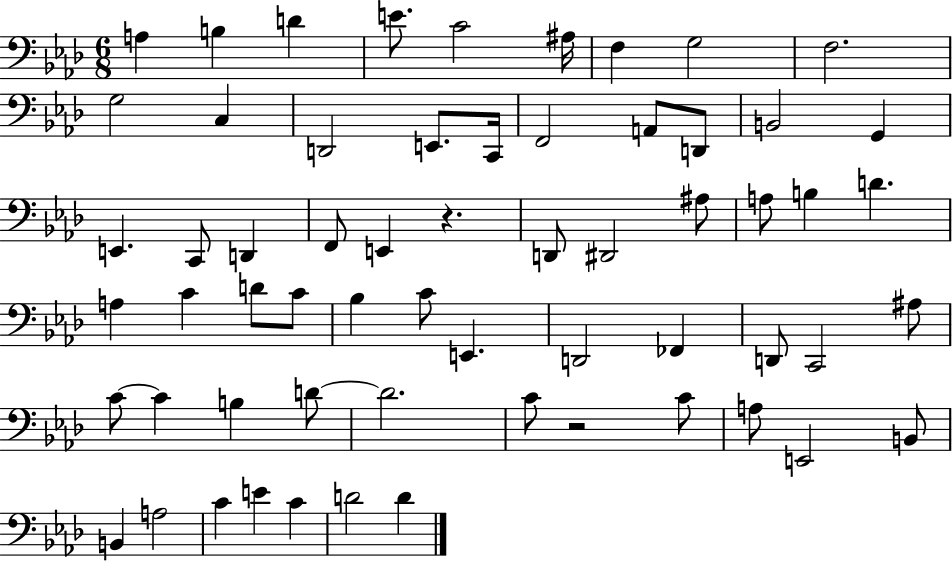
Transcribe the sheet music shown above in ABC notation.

X:1
T:
M:6/8
L:1/8
K:Ab clef=bass
=A,2 =B,2 =D2 | =E3/2 C4 ^A,/2 | F,2 G,4 | F,6 |
G,4 C,2 | =D,,4 =E,,3/2 C,,/2 | F,,4 =A,, =D,, | =B,,4 G,,2 |
=E,,3 C,, =D,,2 | F,, =E,,2 z3 | =D,, ^D,,4 ^A, | =A, =B,2 =D3 |
=A,2 C2 =D C | B,2 C =E,,3 | =D,,4 _F,,2 | =D,, C,,4 ^A, |
C- C2 =B,2 =D- | =D6 | C z4 C | =A, =E,,4 =B,, |
=B,,2 =A,4 | C2 =E2 C2 | =D4 =D2 |]